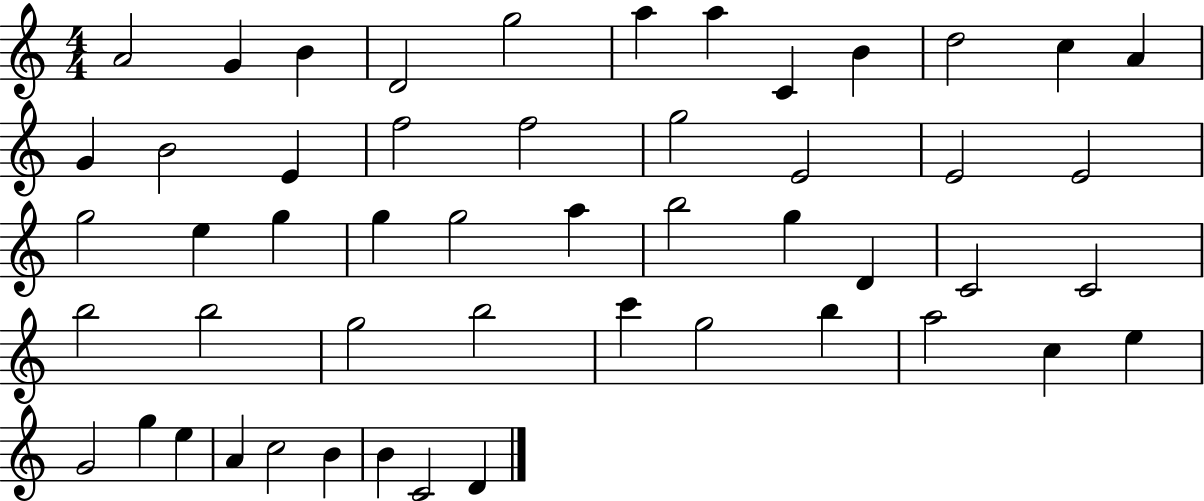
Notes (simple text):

A4/h G4/q B4/q D4/h G5/h A5/q A5/q C4/q B4/q D5/h C5/q A4/q G4/q B4/h E4/q F5/h F5/h G5/h E4/h E4/h E4/h G5/h E5/q G5/q G5/q G5/h A5/q B5/h G5/q D4/q C4/h C4/h B5/h B5/h G5/h B5/h C6/q G5/h B5/q A5/h C5/q E5/q G4/h G5/q E5/q A4/q C5/h B4/q B4/q C4/h D4/q